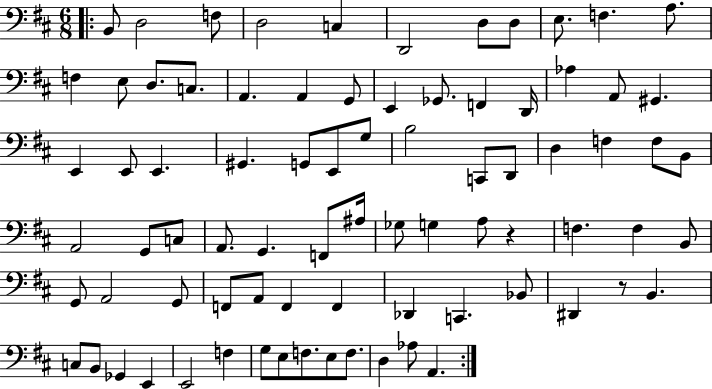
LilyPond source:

{
  \clef bass
  \numericTimeSignature
  \time 6/8
  \key d \major
  \repeat volta 2 { \bar ".|:" b,8 d2 f8 | d2 c4 | d,2 d8 d8 | e8. f4. a8. | \break f4 e8 d8. c8. | a,4. a,4 g,8 | e,4 ges,8. f,4 d,16 | aes4 a,8 gis,4. | \break e,4 e,8 e,4. | gis,4. g,8 e,8 g8 | b2 c,8 d,8 | d4 f4 f8 b,8 | \break a,2 g,8 c8 | a,8. g,4. f,8 ais16 | ges8 g4 a8 r4 | f4. f4 b,8 | \break g,8 a,2 g,8 | f,8 a,8 f,4 f,4 | des,4 c,4. bes,8 | dis,4 r8 b,4. | \break c8 b,8 ges,4 e,4 | e,2 f4 | g8 e8 f8. e8 f8. | d4 aes8 a,4. | \break }
}